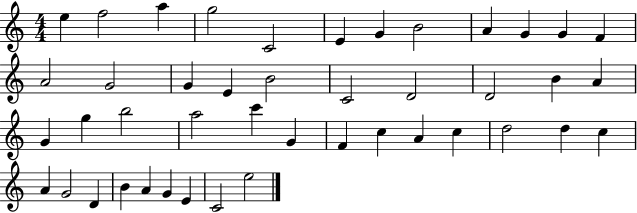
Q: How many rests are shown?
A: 0